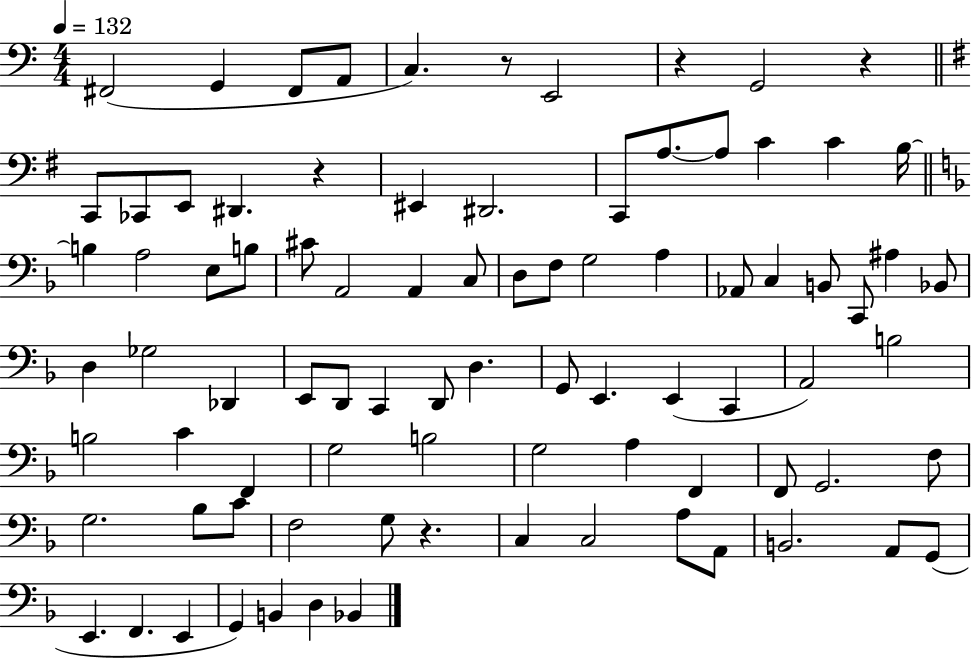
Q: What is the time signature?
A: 4/4